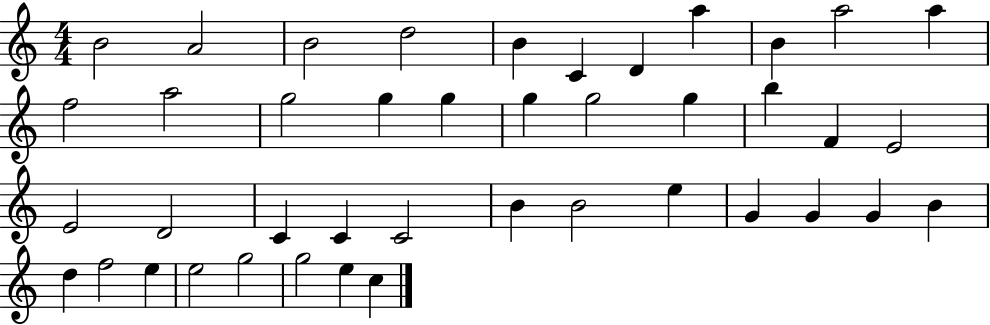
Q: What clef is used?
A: treble